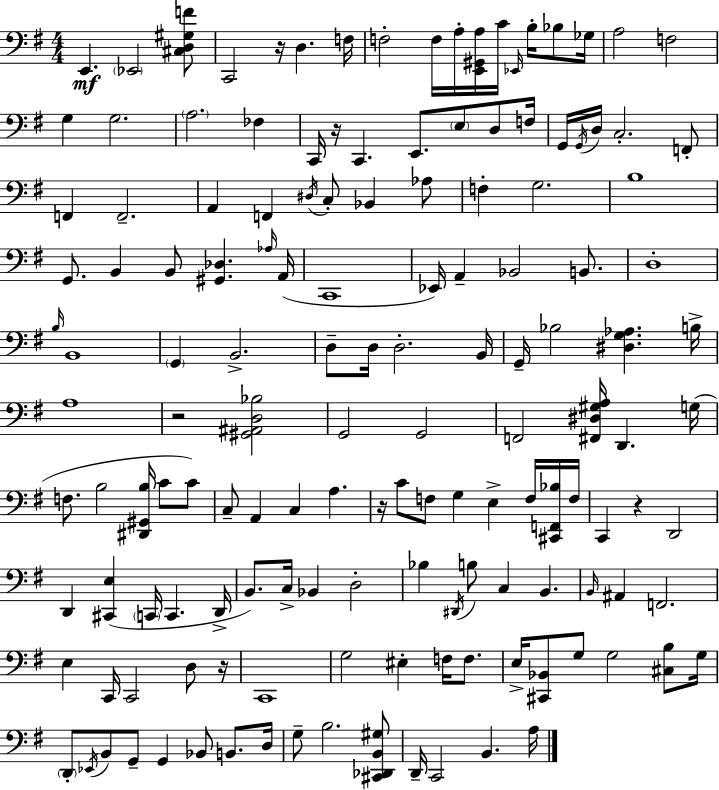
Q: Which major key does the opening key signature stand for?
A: G major